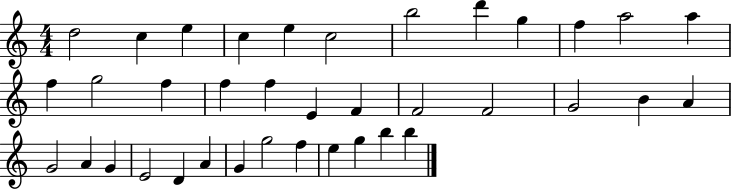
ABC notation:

X:1
T:
M:4/4
L:1/8
K:C
d4 c2 e2 | c2 e2 c4 | b4 d'2 g2 | f2 a4 a2 |
f2 g4 f2 | f2 f2 E2 F2 | F4 F4 | G4 B2 A2 |
G4 A2 G2 | E4 D2 A2 | G2 g4 f2 | e2 g2 b2 b2 |]